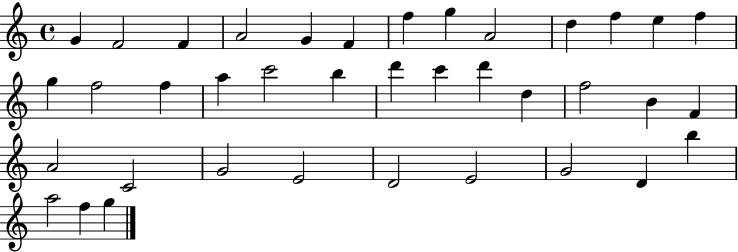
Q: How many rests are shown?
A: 0